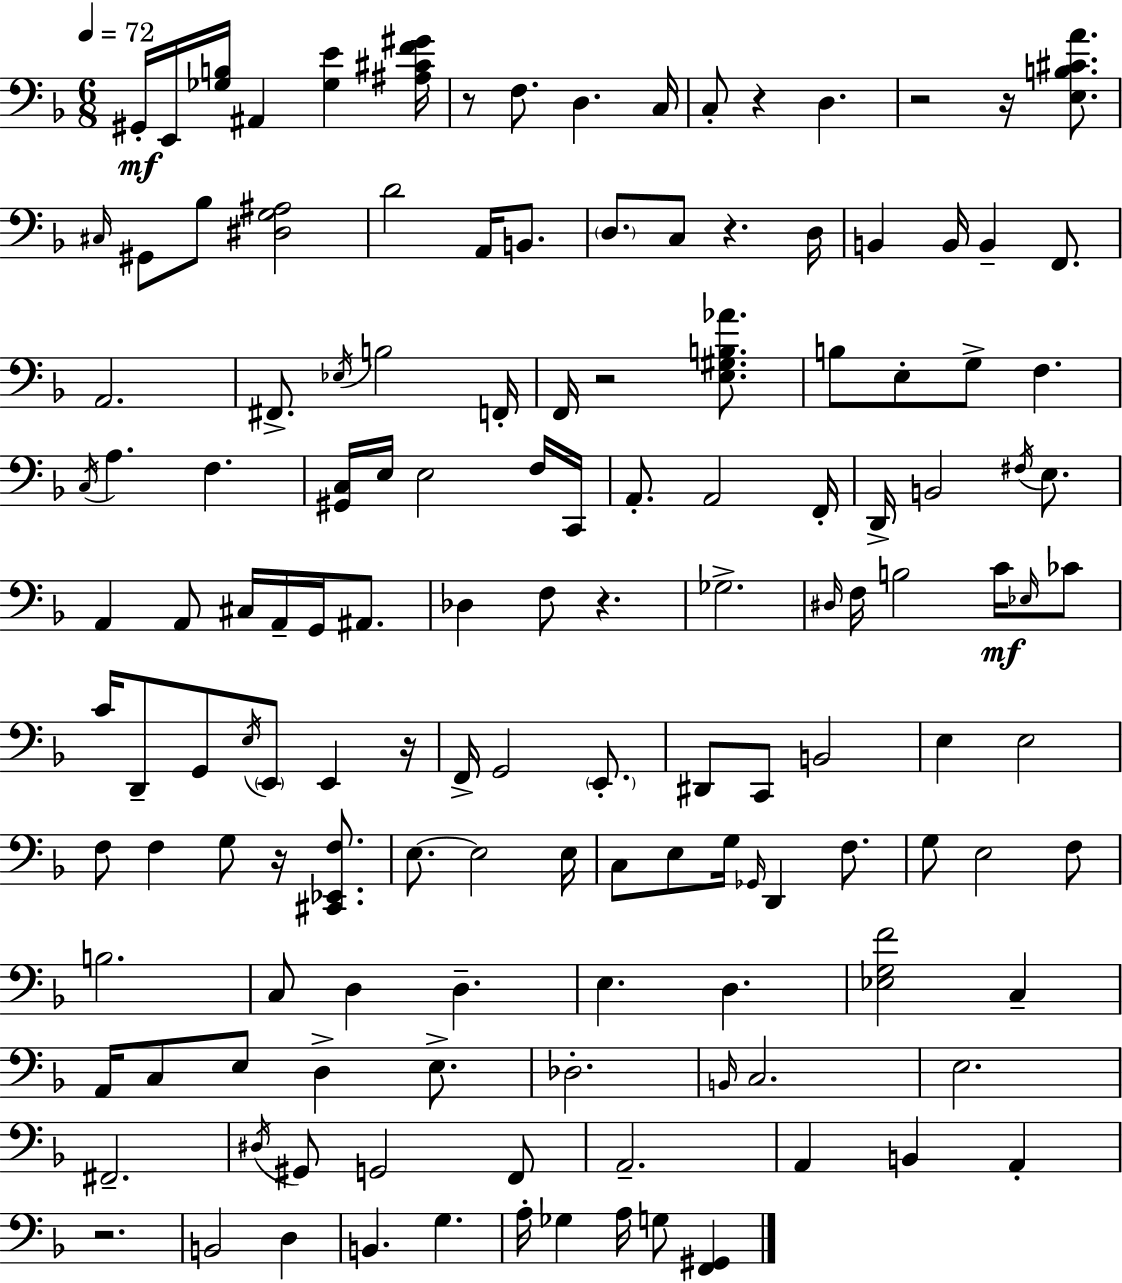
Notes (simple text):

G#2/s E2/s [Gb3,B3]/s A#2/q [Gb3,E4]/q [A#3,C#4,F4,G#4]/s R/e F3/e. D3/q. C3/s C3/e R/q D3/q. R/h R/s [E3,B3,C#4,A4]/e. {C#3/s} G#2/e Bb3/e [D#3,G3,A#3]/h D4/h A2/s B2/e. D3/e. C3/e R/q. D3/s B2/q B2/s B2/q F2/e. A2/h. F#2/e. {Eb3/s} B3/h F2/s F2/s R/h [E3,G#3,B3,Ab4]/e. B3/e E3/e G3/e F3/q. {C3/s} A3/q. F3/q. [G#2,C3]/s E3/s E3/h F3/s C2/s A2/e. A2/h F2/s D2/s B2/h {F#3/s} E3/e. A2/q A2/e C#3/s A2/s G2/s A#2/e. Db3/q F3/e R/q. Gb3/h. {D#3/s} F3/s B3/h C4/s {Eb3/s} Cb4/e C4/s D2/e G2/e {E3/s} E2/e E2/q R/s F2/s G2/h E2/e. D#2/e C2/e B2/h E3/q E3/h F3/e F3/q G3/e R/s [C#2,Eb2,F3]/e. E3/e. E3/h E3/s C3/e E3/e G3/s {Gb2/s} D2/q F3/e. G3/e E3/h F3/e B3/h. C3/e D3/q D3/q. E3/q. D3/q. [Eb3,G3,F4]/h C3/q A2/s C3/e E3/e D3/q E3/e. Db3/h. {B2/s} C3/h. E3/h. F#2/h. {D#3/s} G#2/e G2/h F2/e A2/h. A2/q B2/q A2/q R/h. B2/h D3/q B2/q. G3/q. A3/s Gb3/q A3/s G3/e [F2,G#2]/q